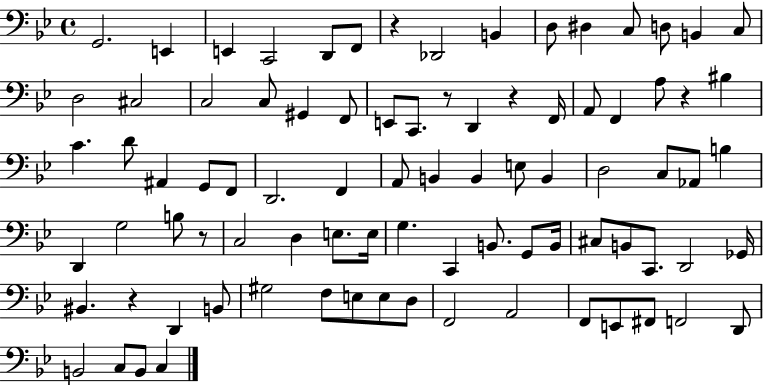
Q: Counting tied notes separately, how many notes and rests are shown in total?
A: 86